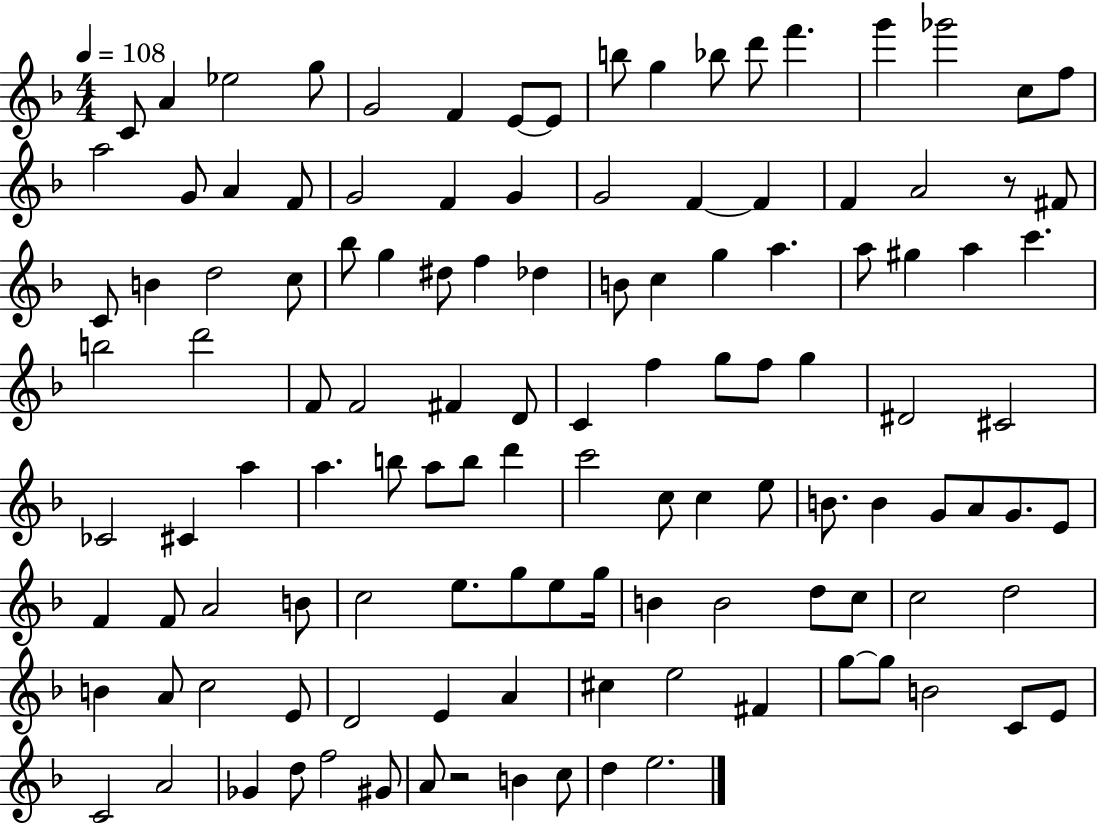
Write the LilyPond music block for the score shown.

{
  \clef treble
  \numericTimeSignature
  \time 4/4
  \key f \major
  \tempo 4 = 108
  c'8 a'4 ees''2 g''8 | g'2 f'4 e'8~ e'8 | b''8 g''4 bes''8 d'''8 f'''4. | g'''4 ges'''2 c''8 f''8 | \break a''2 g'8 a'4 f'8 | g'2 f'4 g'4 | g'2 f'4~ f'4 | f'4 a'2 r8 fis'8 | \break c'8 b'4 d''2 c''8 | bes''8 g''4 dis''8 f''4 des''4 | b'8 c''4 g''4 a''4. | a''8 gis''4 a''4 c'''4. | \break b''2 d'''2 | f'8 f'2 fis'4 d'8 | c'4 f''4 g''8 f''8 g''4 | dis'2 cis'2 | \break ces'2 cis'4 a''4 | a''4. b''8 a''8 b''8 d'''4 | c'''2 c''8 c''4 e''8 | b'8. b'4 g'8 a'8 g'8. e'8 | \break f'4 f'8 a'2 b'8 | c''2 e''8. g''8 e''8 g''16 | b'4 b'2 d''8 c''8 | c''2 d''2 | \break b'4 a'8 c''2 e'8 | d'2 e'4 a'4 | cis''4 e''2 fis'4 | g''8~ g''8 b'2 c'8 e'8 | \break c'2 a'2 | ges'4 d''8 f''2 gis'8 | a'8 r2 b'4 c''8 | d''4 e''2. | \break \bar "|."
}